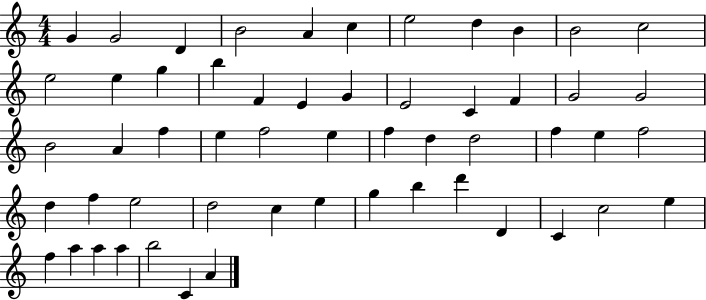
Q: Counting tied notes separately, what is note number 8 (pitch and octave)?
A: D5